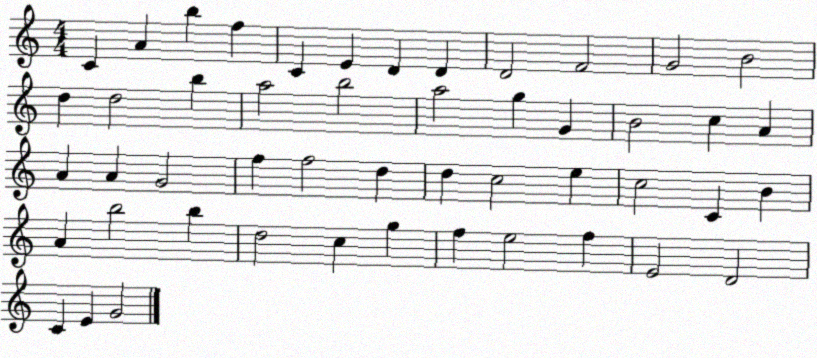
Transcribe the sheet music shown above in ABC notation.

X:1
T:
M:4/4
L:1/8
K:C
C2 A2 b2 f2 | C2 E2 D2 D2 | D4 F4 | G4 B4 |
d2 d4 b2 | a4 b4 | a4 g2 G2 | B4 c2 A2 |
A2 A2 G4 | f2 f4 d2 | d2 c4 e2 | c4 C2 B2 |
A2 b4 b2 | d4 c2 g2 | f2 e4 f2 | E4 D4 |
C2 E2 G4 |]